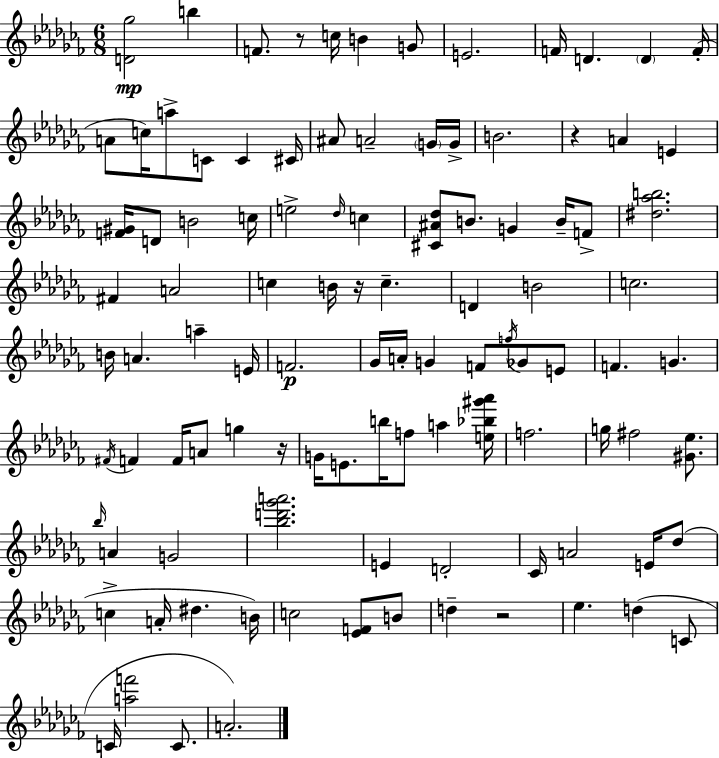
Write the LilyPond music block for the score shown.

{
  \clef treble
  \numericTimeSignature
  \time 6/8
  \key aes \minor
  <d' ges''>2\mp b''4 | f'8. r8 c''16 b'4 g'8 | e'2. | f'16 d'4. \parenthesize d'4 f'16-.( | \break a'8 c''16) a''8-> c'8 c'4 cis'16 | ais'8 a'2-- \parenthesize g'16 g'16-> | b'2. | r4 a'4 e'4 | \break <f' gis'>16 d'8 b'2 c''16 | e''2-> \grace { des''16 } c''4 | <cis' ais' des''>8 b'8. g'4 b'16-- f'8-> | <dis'' aes'' b''>2. | \break fis'4 a'2 | c''4 b'16 r16 c''4.-- | d'4 b'2 | c''2. | \break b'16 a'4. a''4-- e'16 | f'2.\p | ges'16 a'16-. g'4 f'8 \acciaccatura { f''16 } ges'8 e'8 | f'4. g'4. | \break \acciaccatura { fis'16 } f'4 f'16 a'8 g''4 r16 | g'16 e'8. b''16 f''8 a''4 <e'' bes'' gis''' aes'''>16 | f''2. | g''16 fis''2 <gis' ees''>8. | \break \grace { bes''16 } a'4 g'2 | <bes'' d''' ges''' a'''>2. | e'4 d'2-. | ces'16 a'2 e'16 des''8( | \break c''4-> a'16-. dis''4. b'16) | c''2 <ees' f'>8 b'8 | d''4-- r2 | ees''4. d''4( c'8 | \break c'16 <a'' f'''>2 c'8. | a'2.-.) | \bar "|."
}